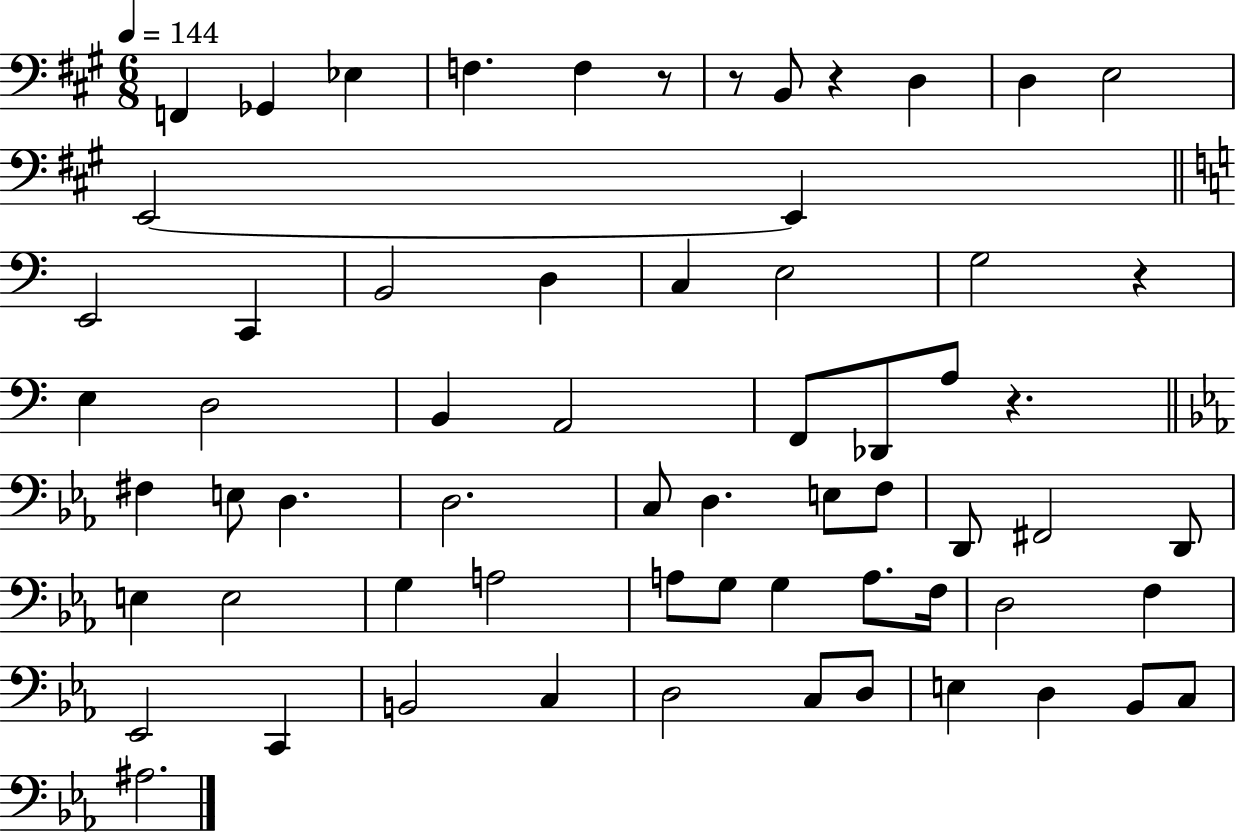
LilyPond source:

{
  \clef bass
  \numericTimeSignature
  \time 6/8
  \key a \major
  \tempo 4 = 144
  f,4 ges,4 ees4 | f4. f4 r8 | r8 b,8 r4 d4 | d4 e2 | \break e,2~ e,4 | \bar "||" \break \key c \major e,2 c,4 | b,2 d4 | c4 e2 | g2 r4 | \break e4 d2 | b,4 a,2 | f,8 des,8 a8 r4. | \bar "||" \break \key ees \major fis4 e8 d4. | d2. | c8 d4. e8 f8 | d,8 fis,2 d,8 | \break e4 e2 | g4 a2 | a8 g8 g4 a8. f16 | d2 f4 | \break ees,2 c,4 | b,2 c4 | d2 c8 d8 | e4 d4 bes,8 c8 | \break ais2. | \bar "|."
}